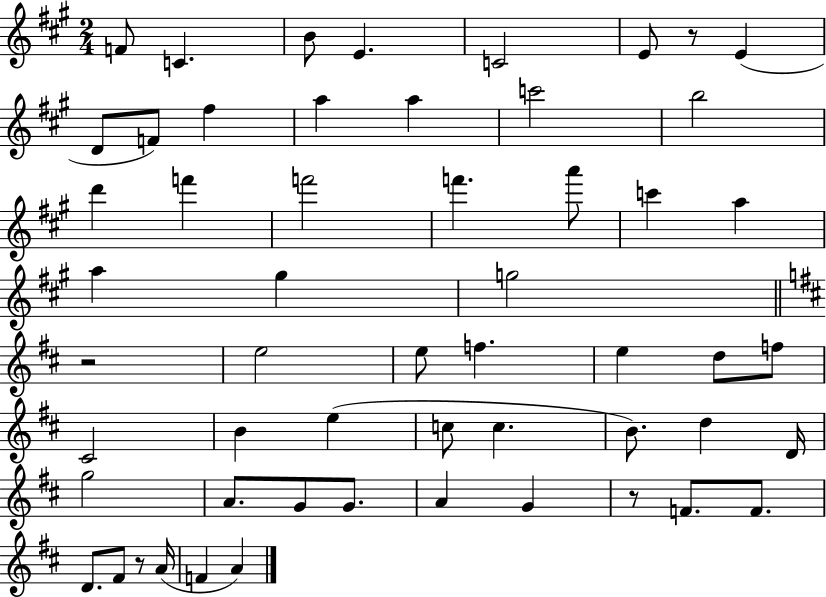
X:1
T:
M:2/4
L:1/8
K:A
=F =C3 | B E3 | =C4 | E z (E2 |
D =F) ^f2 | a2 a2 | =c'4 | b4 |
d'2 =f'2 | =f'4 | =f'3 a' | =c'2 a2 |
a2 g2 | =g4 ||
K:Bm
z4 | e4 | e =f3 | e2 d =f |
C4 | B2 (e2 | =c =c3 | B3/2) d2 D/2 |
g4 | A3/2 G G3/2 | A2 G2 | z =F3/2 =F3/2 |
D3/2 F z (A/2 | =F2 A2) |]